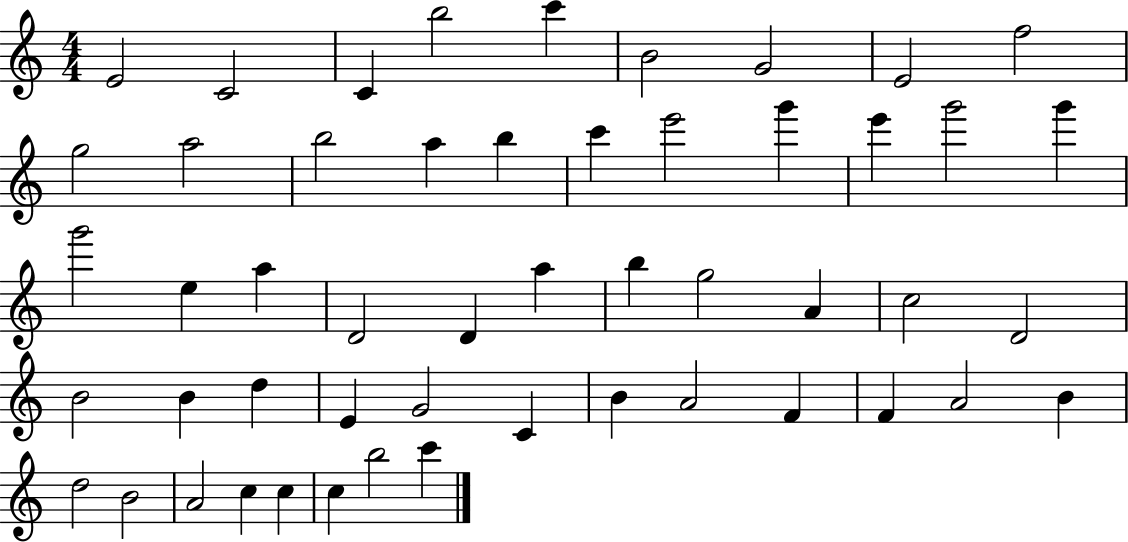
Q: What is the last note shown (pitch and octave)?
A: C6